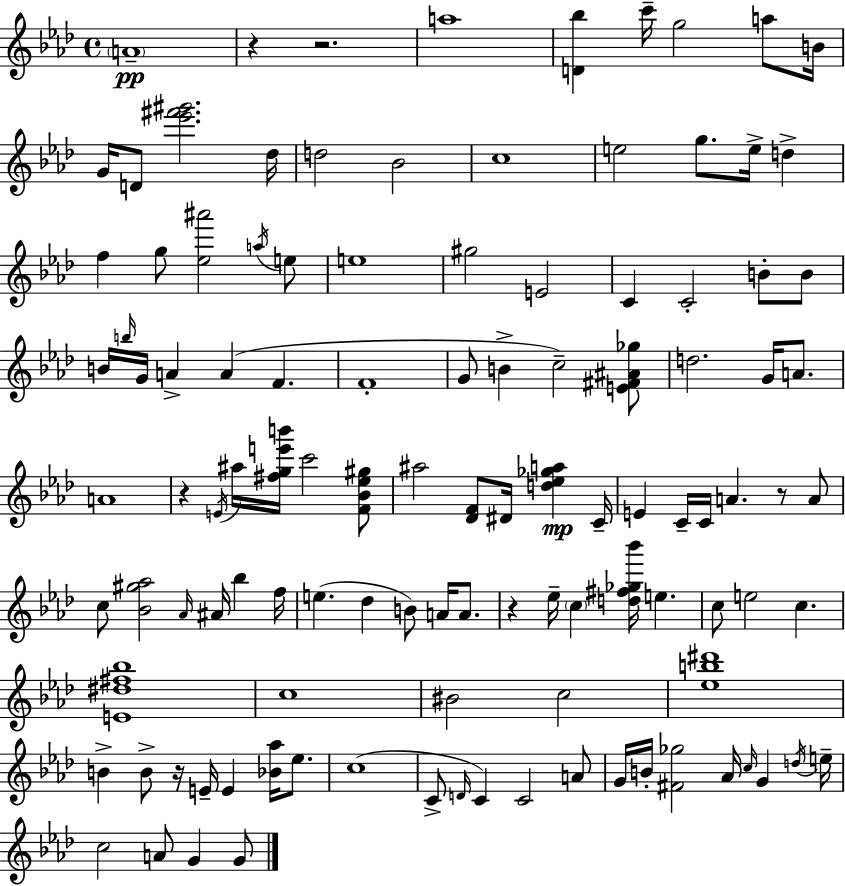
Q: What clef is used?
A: treble